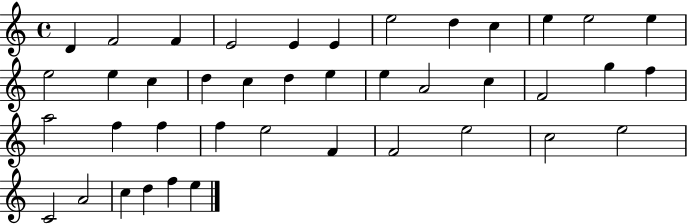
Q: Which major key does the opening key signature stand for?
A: C major